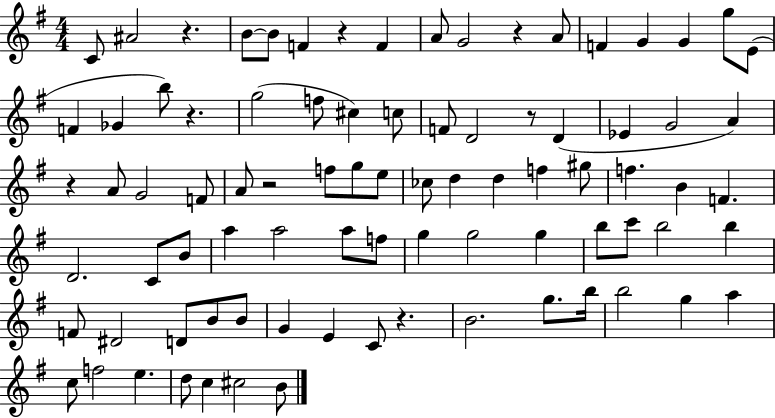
{
  \clef treble
  \numericTimeSignature
  \time 4/4
  \key g \major
  c'8 ais'2 r4. | b'8~ b'8 f'4 r4 f'4 | a'8 g'2 r4 a'8 | f'4 g'4 g'4 g''8 e'8( | \break f'4 ges'4 b''8) r4. | g''2( f''8 cis''4) c''8 | f'8 d'2 r8 d'4( | ees'4 g'2 a'4) | \break r4 a'8 g'2 f'8 | a'8 r2 f''8 g''8 e''8 | ces''8 d''4 d''4 f''4 gis''8 | f''4. b'4 f'4. | \break d'2. c'8 b'8 | a''4 a''2 a''8 f''8 | g''4 g''2 g''4 | b''8 c'''8 b''2 b''4 | \break f'8 dis'2 d'8 b'8 b'8 | g'4 e'4 c'8 r4. | b'2. g''8. b''16 | b''2 g''4 a''4 | \break c''8 f''2 e''4. | d''8 c''4 cis''2 b'8 | \bar "|."
}